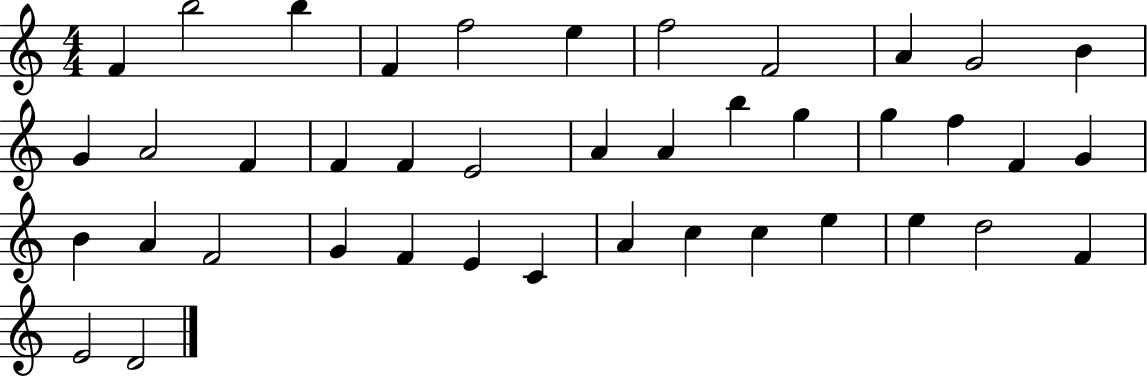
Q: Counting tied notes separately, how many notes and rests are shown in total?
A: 41